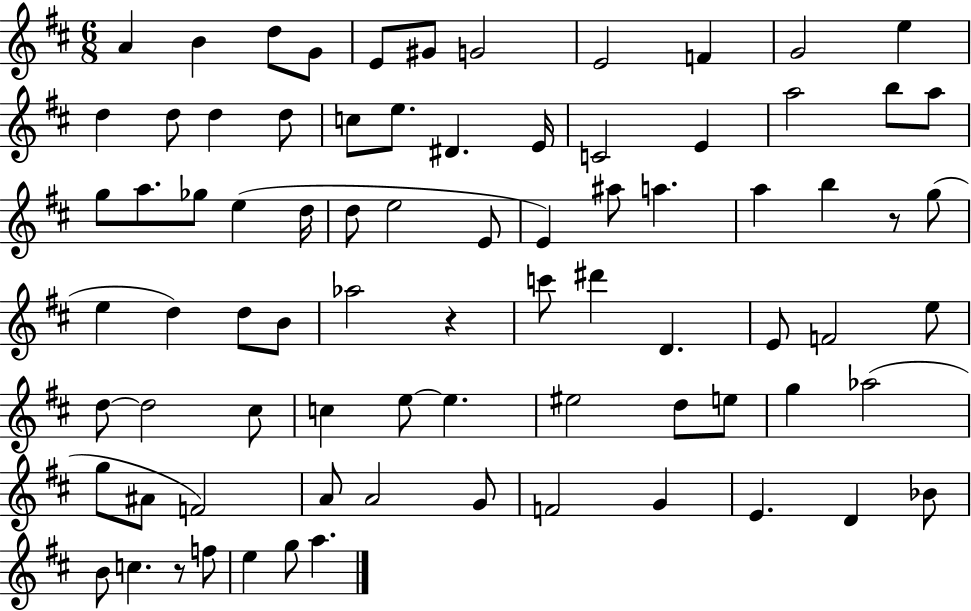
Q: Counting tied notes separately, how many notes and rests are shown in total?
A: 80